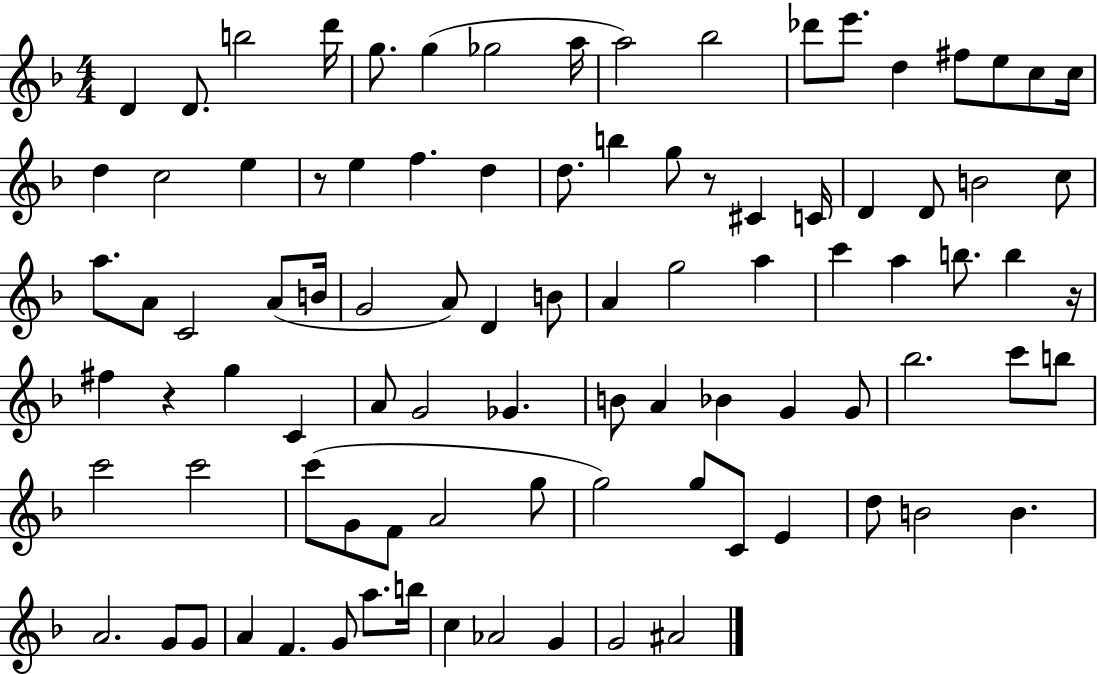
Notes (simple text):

D4/q D4/e. B5/h D6/s G5/e. G5/q Gb5/h A5/s A5/h Bb5/h Db6/e E6/e. D5/q F#5/e E5/e C5/e C5/s D5/q C5/h E5/q R/e E5/q F5/q. D5/q D5/e. B5/q G5/e R/e C#4/q C4/s D4/q D4/e B4/h C5/e A5/e. A4/e C4/h A4/e B4/s G4/h A4/e D4/q B4/e A4/q G5/h A5/q C6/q A5/q B5/e. B5/q R/s F#5/q R/q G5/q C4/q A4/e G4/h Gb4/q. B4/e A4/q Bb4/q G4/q G4/e Bb5/h. C6/e B5/e C6/h C6/h C6/e G4/e F4/e A4/h G5/e G5/h G5/e C4/e E4/q D5/e B4/h B4/q. A4/h. G4/e G4/e A4/q F4/q. G4/e A5/e. B5/s C5/q Ab4/h G4/q G4/h A#4/h